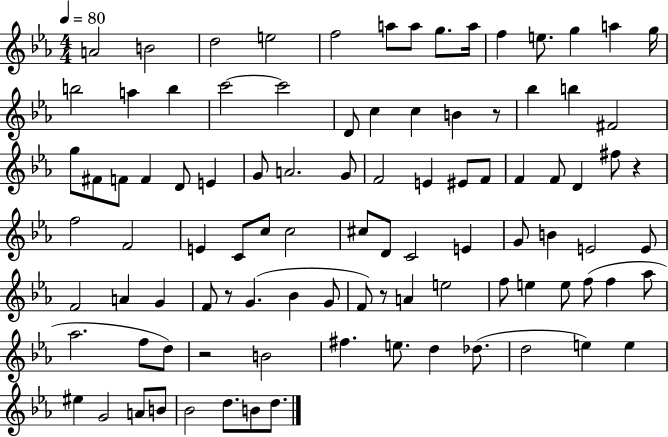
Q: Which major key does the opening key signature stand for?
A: Eb major